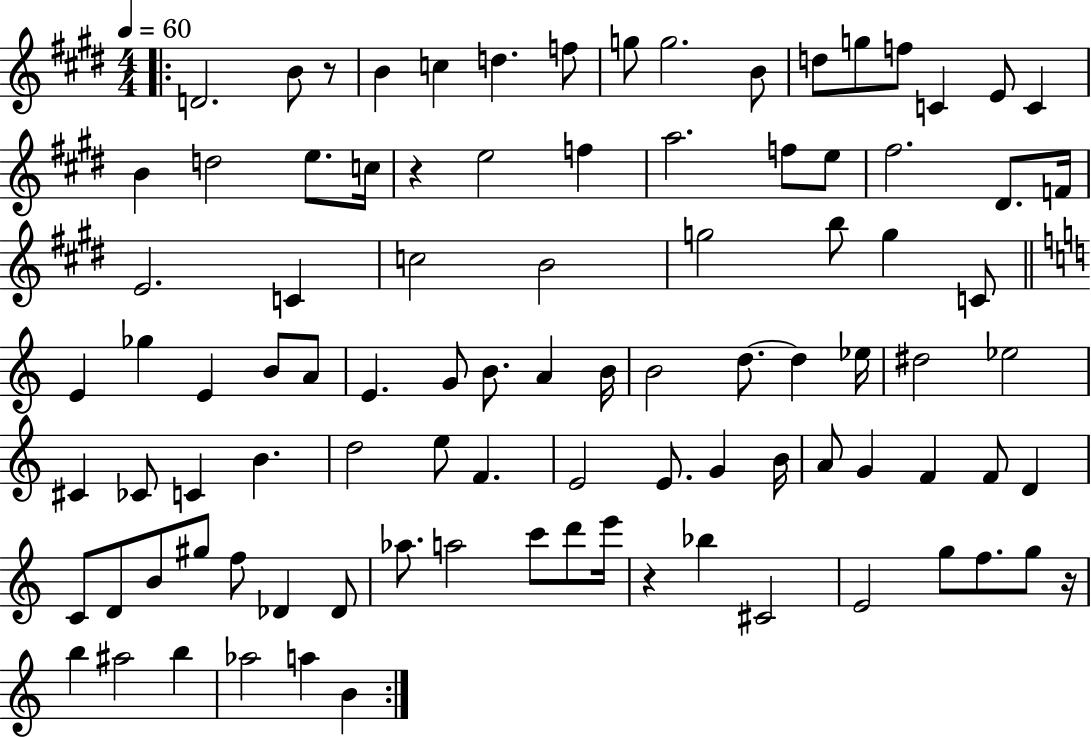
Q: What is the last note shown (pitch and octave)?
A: B4